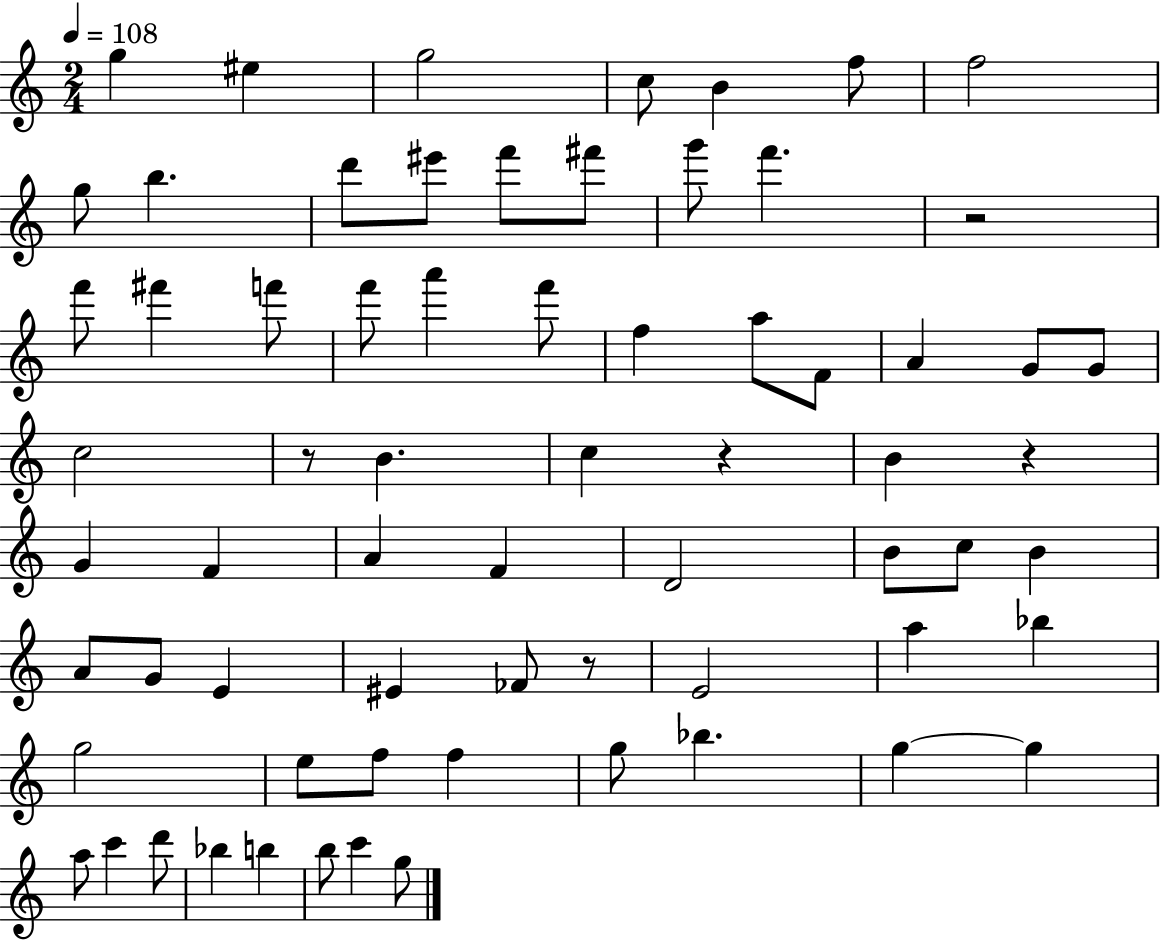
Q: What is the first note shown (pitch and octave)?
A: G5